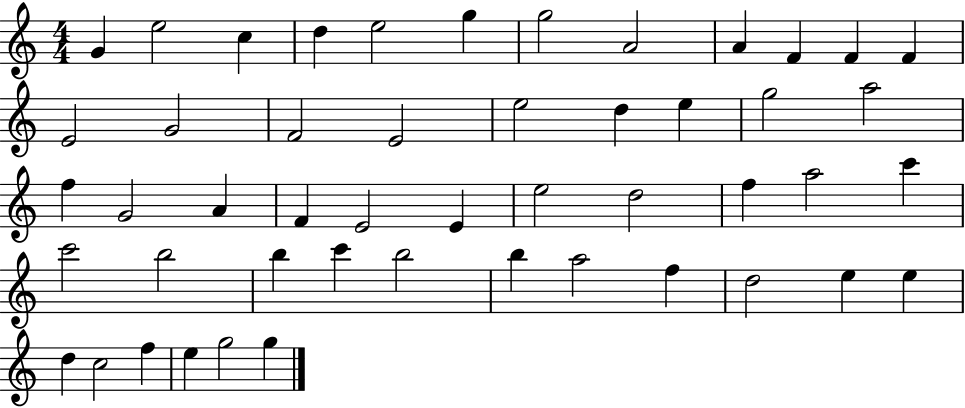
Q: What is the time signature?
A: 4/4